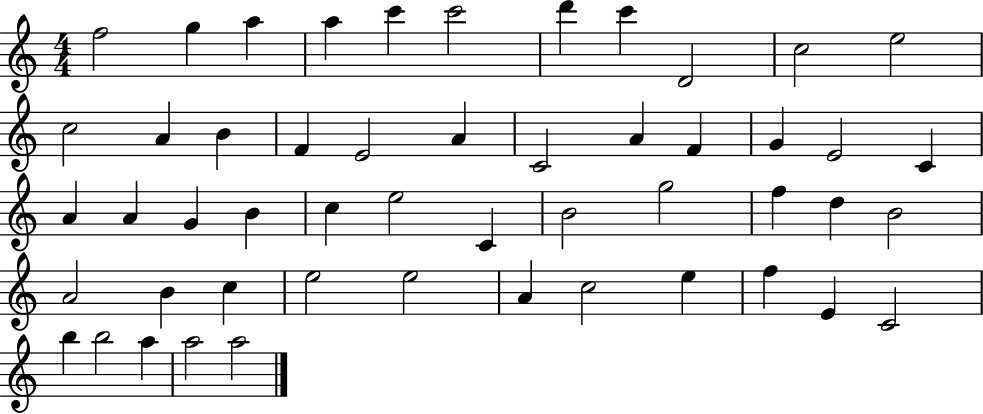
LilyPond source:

{
  \clef treble
  \numericTimeSignature
  \time 4/4
  \key c \major
  f''2 g''4 a''4 | a''4 c'''4 c'''2 | d'''4 c'''4 d'2 | c''2 e''2 | \break c''2 a'4 b'4 | f'4 e'2 a'4 | c'2 a'4 f'4 | g'4 e'2 c'4 | \break a'4 a'4 g'4 b'4 | c''4 e''2 c'4 | b'2 g''2 | f''4 d''4 b'2 | \break a'2 b'4 c''4 | e''2 e''2 | a'4 c''2 e''4 | f''4 e'4 c'2 | \break b''4 b''2 a''4 | a''2 a''2 | \bar "|."
}